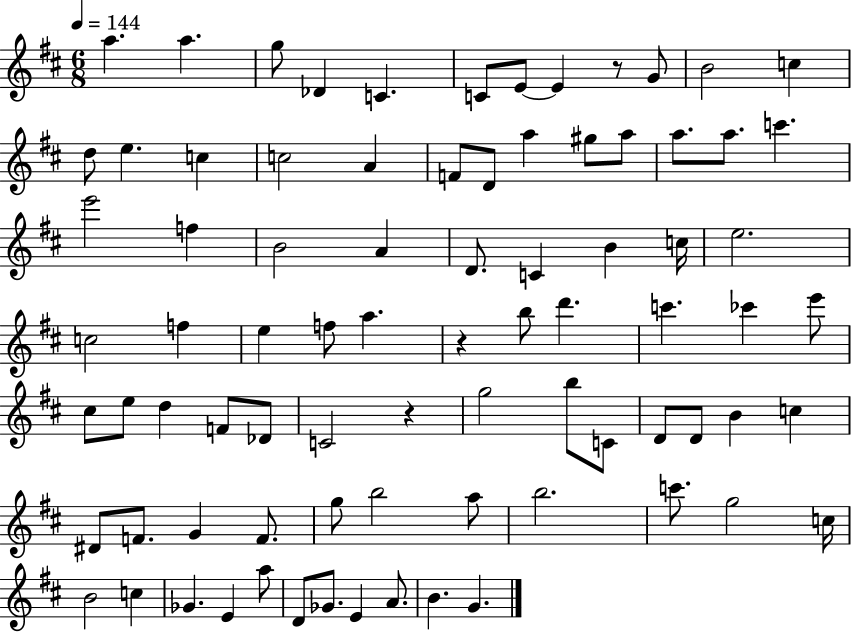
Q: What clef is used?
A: treble